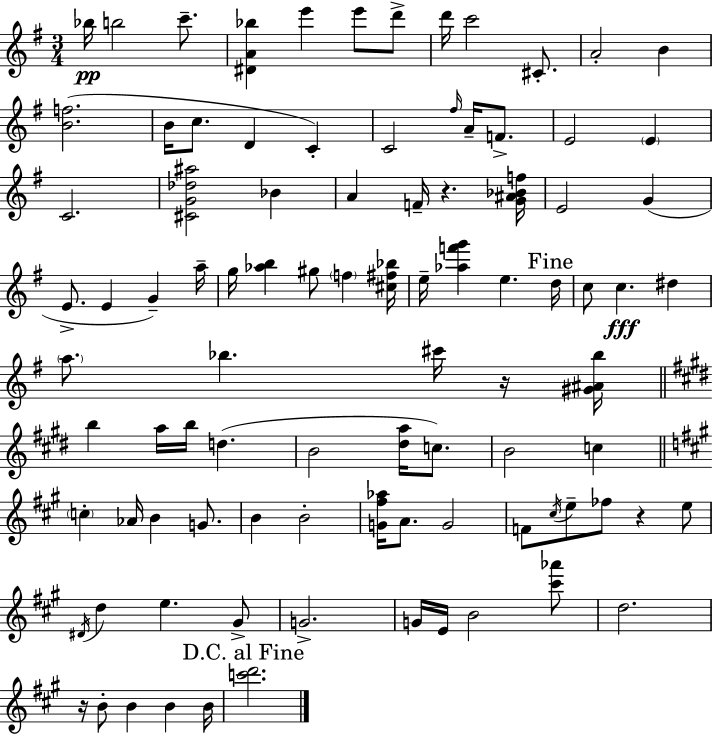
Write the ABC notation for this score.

X:1
T:
M:3/4
L:1/8
K:G
!pp!_b/2 =b4 !tenuto!c'3/2 | [^DA_b]2 e'2 e' !accent!=d' | d'/2 c'4 .^C3/2 | .A4 B2 |
([B=f]6 | B/2 c3/2 D2 .C2) | C4 {f/2} !tenuto!A/2 !accent!=F3/2 | E4 E2 |
C6 | [^CG_d^a]4 _B2 | A2 !tenuto!=F/2 z3 [G^A_B=f]/2 | E4 (G2 |
!accent!E3/2 E2 !tenuto!G2) !tenuto!a/2 | g/2 [_ab]2 ^g =f2 [^c^f_b]/2 | !tenuto!e/2 [_a=f'g']2 e3 d/2 "^Fine"| c !fff!c3 ^d2 |
a3/2 _b3 ^c'/2 z/2 [^G^A_b]/2 ||
K:E
b2 a/2 b/2 (=d3 | B4 [da]/2 =c3/2) | B4 =c2 ||
K:A
.=c2 _A/2 B2 =G3/2 | B2 .B4 | [=Gf_a]/2 =A3/2 =G4 | =F {/c/2} !tenuto!e _f z2 e |
{/^D/2} =d2 e3 !accent!G | !accent!=G6 | =G/2 E/2 B4 [c'_a'] | d6 |
z/2 .B B2 B2 B/2 | [=c'd']6 "^D.C. al Fine"|]